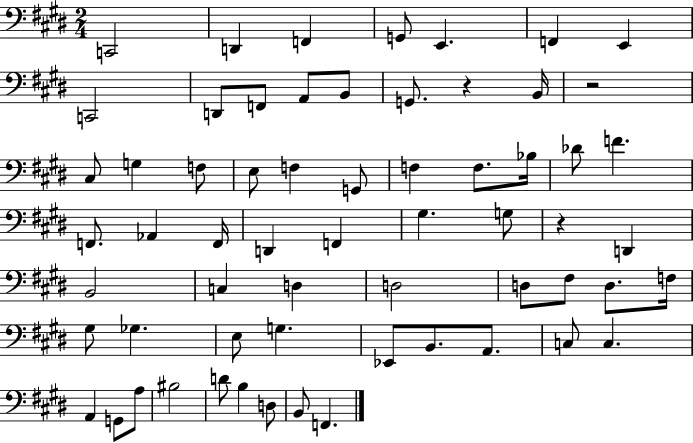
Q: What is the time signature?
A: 2/4